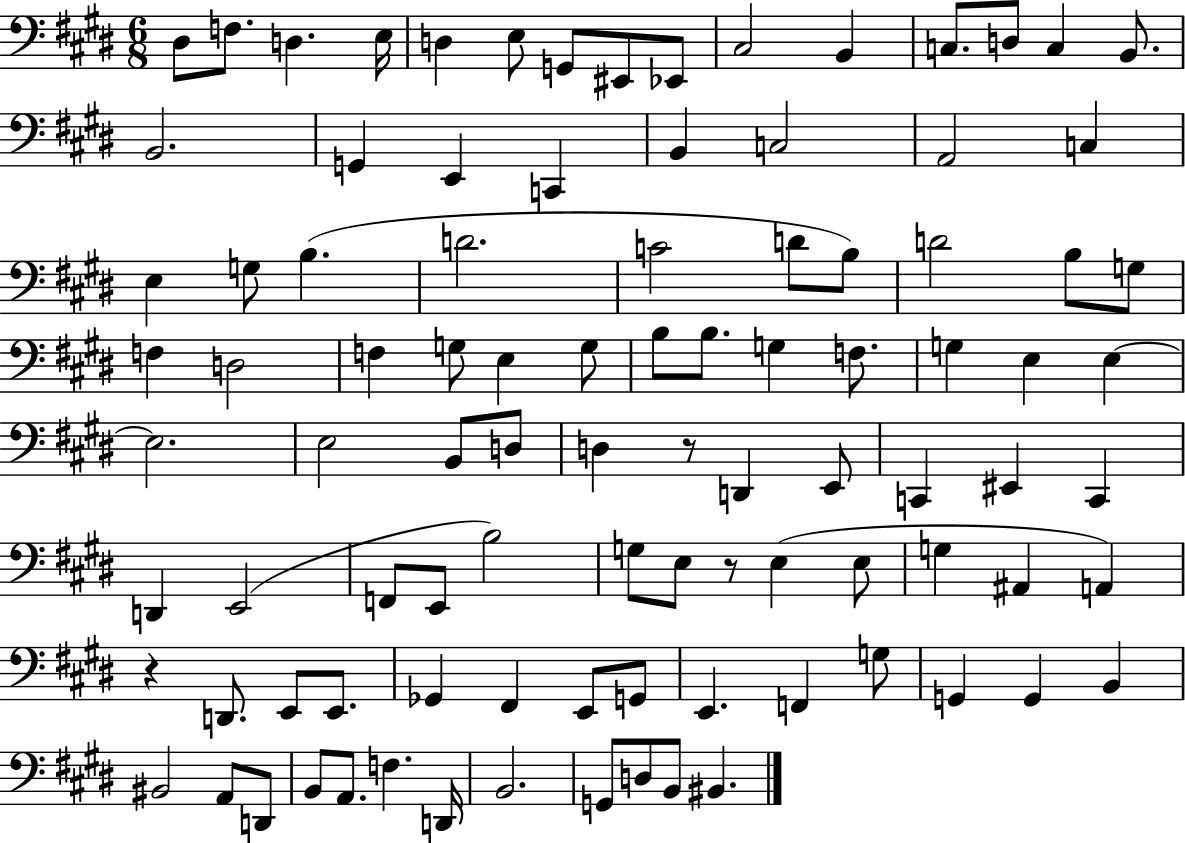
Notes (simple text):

D#3/e F3/e. D3/q. E3/s D3/q E3/e G2/e E#2/e Eb2/e C#3/h B2/q C3/e. D3/e C3/q B2/e. B2/h. G2/q E2/q C2/q B2/q C3/h A2/h C3/q E3/q G3/e B3/q. D4/h. C4/h D4/e B3/e D4/h B3/e G3/e F3/q D3/h F3/q G3/e E3/q G3/e B3/e B3/e. G3/q F3/e. G3/q E3/q E3/q E3/h. E3/h B2/e D3/e D3/q R/e D2/q E2/e C2/q E#2/q C2/q D2/q E2/h F2/e E2/e B3/h G3/e E3/e R/e E3/q E3/e G3/q A#2/q A2/q R/q D2/e. E2/e E2/e. Gb2/q F#2/q E2/e G2/e E2/q. F2/q G3/e G2/q G2/q B2/q B#2/h A2/e D2/e B2/e A2/e. F3/q. D2/s B2/h. G2/e D3/e B2/e B#2/q.